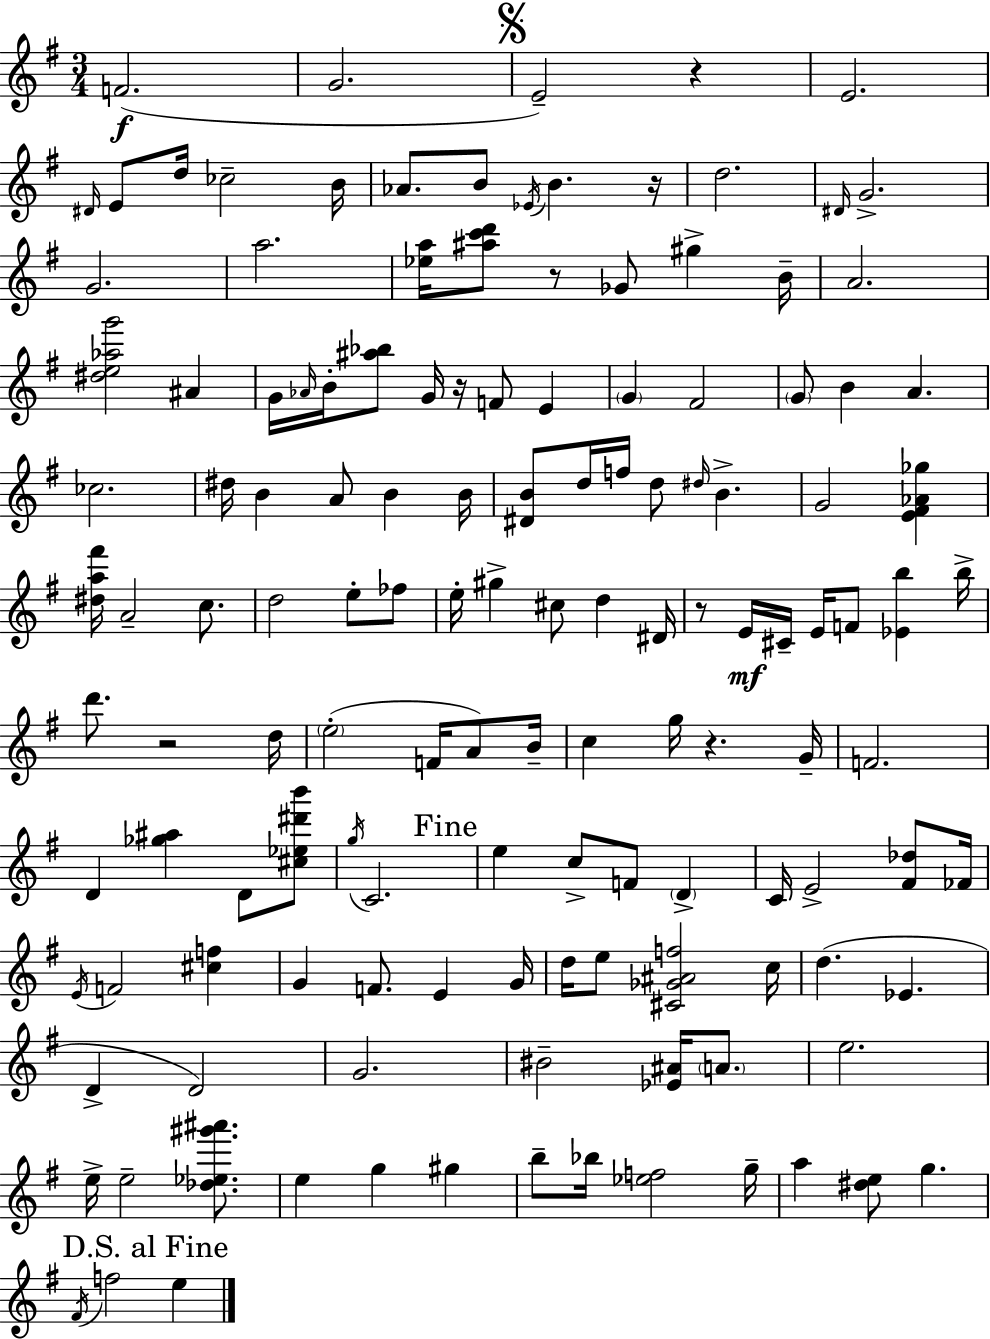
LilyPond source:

{
  \clef treble
  \numericTimeSignature
  \time 3/4
  \key g \major
  f'2.(\f | g'2. | \mark \markup { \musicglyph "scripts.segno" } e'2--) r4 | e'2. | \break \grace { dis'16 } e'8 d''16 ces''2-- b'16 | aes'8. b'8 \acciaccatura { ees'16 } b'4. r16 | d''2. | \grace { dis'16 } g'2.-> | \break g'2. | a''2. | <ees'' a''>16 <ais'' c''' d'''>8 r8 ges'8 gis''4-> b'16-- | a'2. | \break <dis'' e'' aes'' g'''>2 ais'4 | g'16 \grace { aes'16 } b'16-. <ais'' bes''>8 g'16 r16 f'8 e'4 | \parenthesize g'4 fis'2 | \parenthesize g'8 b'4 a'4. | \break ces''2. | dis''16 b'4 a'8 b'4 b'16 | <dis' b'>8 d''16 f''16 d''8 \grace { dis''16 } b'4.-> | g'2 <e' fis' aes' ges''>4 | \break <dis'' a'' fis'''>16 a'2-- c''8. | d''2 e''8-. fes''8 | e''16-. gis''4-> cis''8 d''4 dis'16 | r8 e'16\mf cis'16-- e'16 f'8 <ees' b''>4 b''16-> | \break d'''8. r2 d''16 | \parenthesize e''2-.( f'16 a'8) b'16-- | c''4 g''16 r4. g'16-- | f'2. | \break d'4 <ges'' ais''>4 d'8 <cis'' ees'' dis''' b'''>8 | \acciaccatura { g''16 } c'2. | \once \override Score.RehearsalMark.break-visibility = #begin-of-line-invisible \once \override Score.RehearsalMark.self-alignment-X = #RIGHT \mark "Fine" e''4 c''8-> f'8 \parenthesize d'4-> | c'16 e'2-> <fis' des''>8 fes'16 | \break \acciaccatura { e'16 } f'2 <cis'' f''>4 | g'4 f'8. e'4 g'16 | d''16 e''8 <cis' ges' ais' f''>2 c''16 | d''4.( ees'4. | \break d'4-> d'2) | g'2. | bis'2-- <ees' ais'>16 \parenthesize a'8. | e''2. | \break e''16-> e''2-- <des'' ees'' gis''' ais'''>8. | e''4 g''4 gis''4 | b''8-- bes''16 <ees'' f''>2 g''16-- | a''4 <dis'' e''>8 g''4. | \break \acciaccatura { fis'16 } f''2 e''4 | \once \override Score.RehearsalMark.break-visibility = #begin-of-line-invisible \once \override Score.RehearsalMark.self-alignment-X = #RIGHT \mark "D.S. al Fine" \bar "|."
}